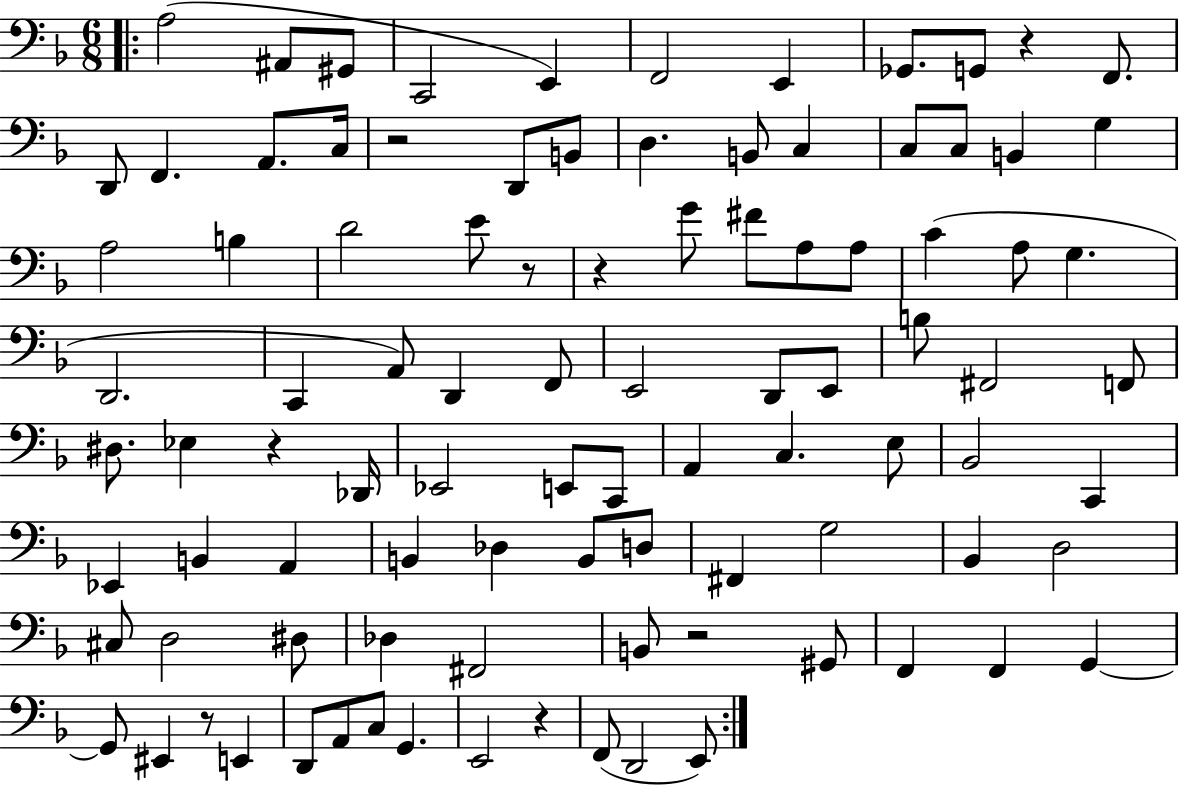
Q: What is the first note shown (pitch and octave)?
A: A3